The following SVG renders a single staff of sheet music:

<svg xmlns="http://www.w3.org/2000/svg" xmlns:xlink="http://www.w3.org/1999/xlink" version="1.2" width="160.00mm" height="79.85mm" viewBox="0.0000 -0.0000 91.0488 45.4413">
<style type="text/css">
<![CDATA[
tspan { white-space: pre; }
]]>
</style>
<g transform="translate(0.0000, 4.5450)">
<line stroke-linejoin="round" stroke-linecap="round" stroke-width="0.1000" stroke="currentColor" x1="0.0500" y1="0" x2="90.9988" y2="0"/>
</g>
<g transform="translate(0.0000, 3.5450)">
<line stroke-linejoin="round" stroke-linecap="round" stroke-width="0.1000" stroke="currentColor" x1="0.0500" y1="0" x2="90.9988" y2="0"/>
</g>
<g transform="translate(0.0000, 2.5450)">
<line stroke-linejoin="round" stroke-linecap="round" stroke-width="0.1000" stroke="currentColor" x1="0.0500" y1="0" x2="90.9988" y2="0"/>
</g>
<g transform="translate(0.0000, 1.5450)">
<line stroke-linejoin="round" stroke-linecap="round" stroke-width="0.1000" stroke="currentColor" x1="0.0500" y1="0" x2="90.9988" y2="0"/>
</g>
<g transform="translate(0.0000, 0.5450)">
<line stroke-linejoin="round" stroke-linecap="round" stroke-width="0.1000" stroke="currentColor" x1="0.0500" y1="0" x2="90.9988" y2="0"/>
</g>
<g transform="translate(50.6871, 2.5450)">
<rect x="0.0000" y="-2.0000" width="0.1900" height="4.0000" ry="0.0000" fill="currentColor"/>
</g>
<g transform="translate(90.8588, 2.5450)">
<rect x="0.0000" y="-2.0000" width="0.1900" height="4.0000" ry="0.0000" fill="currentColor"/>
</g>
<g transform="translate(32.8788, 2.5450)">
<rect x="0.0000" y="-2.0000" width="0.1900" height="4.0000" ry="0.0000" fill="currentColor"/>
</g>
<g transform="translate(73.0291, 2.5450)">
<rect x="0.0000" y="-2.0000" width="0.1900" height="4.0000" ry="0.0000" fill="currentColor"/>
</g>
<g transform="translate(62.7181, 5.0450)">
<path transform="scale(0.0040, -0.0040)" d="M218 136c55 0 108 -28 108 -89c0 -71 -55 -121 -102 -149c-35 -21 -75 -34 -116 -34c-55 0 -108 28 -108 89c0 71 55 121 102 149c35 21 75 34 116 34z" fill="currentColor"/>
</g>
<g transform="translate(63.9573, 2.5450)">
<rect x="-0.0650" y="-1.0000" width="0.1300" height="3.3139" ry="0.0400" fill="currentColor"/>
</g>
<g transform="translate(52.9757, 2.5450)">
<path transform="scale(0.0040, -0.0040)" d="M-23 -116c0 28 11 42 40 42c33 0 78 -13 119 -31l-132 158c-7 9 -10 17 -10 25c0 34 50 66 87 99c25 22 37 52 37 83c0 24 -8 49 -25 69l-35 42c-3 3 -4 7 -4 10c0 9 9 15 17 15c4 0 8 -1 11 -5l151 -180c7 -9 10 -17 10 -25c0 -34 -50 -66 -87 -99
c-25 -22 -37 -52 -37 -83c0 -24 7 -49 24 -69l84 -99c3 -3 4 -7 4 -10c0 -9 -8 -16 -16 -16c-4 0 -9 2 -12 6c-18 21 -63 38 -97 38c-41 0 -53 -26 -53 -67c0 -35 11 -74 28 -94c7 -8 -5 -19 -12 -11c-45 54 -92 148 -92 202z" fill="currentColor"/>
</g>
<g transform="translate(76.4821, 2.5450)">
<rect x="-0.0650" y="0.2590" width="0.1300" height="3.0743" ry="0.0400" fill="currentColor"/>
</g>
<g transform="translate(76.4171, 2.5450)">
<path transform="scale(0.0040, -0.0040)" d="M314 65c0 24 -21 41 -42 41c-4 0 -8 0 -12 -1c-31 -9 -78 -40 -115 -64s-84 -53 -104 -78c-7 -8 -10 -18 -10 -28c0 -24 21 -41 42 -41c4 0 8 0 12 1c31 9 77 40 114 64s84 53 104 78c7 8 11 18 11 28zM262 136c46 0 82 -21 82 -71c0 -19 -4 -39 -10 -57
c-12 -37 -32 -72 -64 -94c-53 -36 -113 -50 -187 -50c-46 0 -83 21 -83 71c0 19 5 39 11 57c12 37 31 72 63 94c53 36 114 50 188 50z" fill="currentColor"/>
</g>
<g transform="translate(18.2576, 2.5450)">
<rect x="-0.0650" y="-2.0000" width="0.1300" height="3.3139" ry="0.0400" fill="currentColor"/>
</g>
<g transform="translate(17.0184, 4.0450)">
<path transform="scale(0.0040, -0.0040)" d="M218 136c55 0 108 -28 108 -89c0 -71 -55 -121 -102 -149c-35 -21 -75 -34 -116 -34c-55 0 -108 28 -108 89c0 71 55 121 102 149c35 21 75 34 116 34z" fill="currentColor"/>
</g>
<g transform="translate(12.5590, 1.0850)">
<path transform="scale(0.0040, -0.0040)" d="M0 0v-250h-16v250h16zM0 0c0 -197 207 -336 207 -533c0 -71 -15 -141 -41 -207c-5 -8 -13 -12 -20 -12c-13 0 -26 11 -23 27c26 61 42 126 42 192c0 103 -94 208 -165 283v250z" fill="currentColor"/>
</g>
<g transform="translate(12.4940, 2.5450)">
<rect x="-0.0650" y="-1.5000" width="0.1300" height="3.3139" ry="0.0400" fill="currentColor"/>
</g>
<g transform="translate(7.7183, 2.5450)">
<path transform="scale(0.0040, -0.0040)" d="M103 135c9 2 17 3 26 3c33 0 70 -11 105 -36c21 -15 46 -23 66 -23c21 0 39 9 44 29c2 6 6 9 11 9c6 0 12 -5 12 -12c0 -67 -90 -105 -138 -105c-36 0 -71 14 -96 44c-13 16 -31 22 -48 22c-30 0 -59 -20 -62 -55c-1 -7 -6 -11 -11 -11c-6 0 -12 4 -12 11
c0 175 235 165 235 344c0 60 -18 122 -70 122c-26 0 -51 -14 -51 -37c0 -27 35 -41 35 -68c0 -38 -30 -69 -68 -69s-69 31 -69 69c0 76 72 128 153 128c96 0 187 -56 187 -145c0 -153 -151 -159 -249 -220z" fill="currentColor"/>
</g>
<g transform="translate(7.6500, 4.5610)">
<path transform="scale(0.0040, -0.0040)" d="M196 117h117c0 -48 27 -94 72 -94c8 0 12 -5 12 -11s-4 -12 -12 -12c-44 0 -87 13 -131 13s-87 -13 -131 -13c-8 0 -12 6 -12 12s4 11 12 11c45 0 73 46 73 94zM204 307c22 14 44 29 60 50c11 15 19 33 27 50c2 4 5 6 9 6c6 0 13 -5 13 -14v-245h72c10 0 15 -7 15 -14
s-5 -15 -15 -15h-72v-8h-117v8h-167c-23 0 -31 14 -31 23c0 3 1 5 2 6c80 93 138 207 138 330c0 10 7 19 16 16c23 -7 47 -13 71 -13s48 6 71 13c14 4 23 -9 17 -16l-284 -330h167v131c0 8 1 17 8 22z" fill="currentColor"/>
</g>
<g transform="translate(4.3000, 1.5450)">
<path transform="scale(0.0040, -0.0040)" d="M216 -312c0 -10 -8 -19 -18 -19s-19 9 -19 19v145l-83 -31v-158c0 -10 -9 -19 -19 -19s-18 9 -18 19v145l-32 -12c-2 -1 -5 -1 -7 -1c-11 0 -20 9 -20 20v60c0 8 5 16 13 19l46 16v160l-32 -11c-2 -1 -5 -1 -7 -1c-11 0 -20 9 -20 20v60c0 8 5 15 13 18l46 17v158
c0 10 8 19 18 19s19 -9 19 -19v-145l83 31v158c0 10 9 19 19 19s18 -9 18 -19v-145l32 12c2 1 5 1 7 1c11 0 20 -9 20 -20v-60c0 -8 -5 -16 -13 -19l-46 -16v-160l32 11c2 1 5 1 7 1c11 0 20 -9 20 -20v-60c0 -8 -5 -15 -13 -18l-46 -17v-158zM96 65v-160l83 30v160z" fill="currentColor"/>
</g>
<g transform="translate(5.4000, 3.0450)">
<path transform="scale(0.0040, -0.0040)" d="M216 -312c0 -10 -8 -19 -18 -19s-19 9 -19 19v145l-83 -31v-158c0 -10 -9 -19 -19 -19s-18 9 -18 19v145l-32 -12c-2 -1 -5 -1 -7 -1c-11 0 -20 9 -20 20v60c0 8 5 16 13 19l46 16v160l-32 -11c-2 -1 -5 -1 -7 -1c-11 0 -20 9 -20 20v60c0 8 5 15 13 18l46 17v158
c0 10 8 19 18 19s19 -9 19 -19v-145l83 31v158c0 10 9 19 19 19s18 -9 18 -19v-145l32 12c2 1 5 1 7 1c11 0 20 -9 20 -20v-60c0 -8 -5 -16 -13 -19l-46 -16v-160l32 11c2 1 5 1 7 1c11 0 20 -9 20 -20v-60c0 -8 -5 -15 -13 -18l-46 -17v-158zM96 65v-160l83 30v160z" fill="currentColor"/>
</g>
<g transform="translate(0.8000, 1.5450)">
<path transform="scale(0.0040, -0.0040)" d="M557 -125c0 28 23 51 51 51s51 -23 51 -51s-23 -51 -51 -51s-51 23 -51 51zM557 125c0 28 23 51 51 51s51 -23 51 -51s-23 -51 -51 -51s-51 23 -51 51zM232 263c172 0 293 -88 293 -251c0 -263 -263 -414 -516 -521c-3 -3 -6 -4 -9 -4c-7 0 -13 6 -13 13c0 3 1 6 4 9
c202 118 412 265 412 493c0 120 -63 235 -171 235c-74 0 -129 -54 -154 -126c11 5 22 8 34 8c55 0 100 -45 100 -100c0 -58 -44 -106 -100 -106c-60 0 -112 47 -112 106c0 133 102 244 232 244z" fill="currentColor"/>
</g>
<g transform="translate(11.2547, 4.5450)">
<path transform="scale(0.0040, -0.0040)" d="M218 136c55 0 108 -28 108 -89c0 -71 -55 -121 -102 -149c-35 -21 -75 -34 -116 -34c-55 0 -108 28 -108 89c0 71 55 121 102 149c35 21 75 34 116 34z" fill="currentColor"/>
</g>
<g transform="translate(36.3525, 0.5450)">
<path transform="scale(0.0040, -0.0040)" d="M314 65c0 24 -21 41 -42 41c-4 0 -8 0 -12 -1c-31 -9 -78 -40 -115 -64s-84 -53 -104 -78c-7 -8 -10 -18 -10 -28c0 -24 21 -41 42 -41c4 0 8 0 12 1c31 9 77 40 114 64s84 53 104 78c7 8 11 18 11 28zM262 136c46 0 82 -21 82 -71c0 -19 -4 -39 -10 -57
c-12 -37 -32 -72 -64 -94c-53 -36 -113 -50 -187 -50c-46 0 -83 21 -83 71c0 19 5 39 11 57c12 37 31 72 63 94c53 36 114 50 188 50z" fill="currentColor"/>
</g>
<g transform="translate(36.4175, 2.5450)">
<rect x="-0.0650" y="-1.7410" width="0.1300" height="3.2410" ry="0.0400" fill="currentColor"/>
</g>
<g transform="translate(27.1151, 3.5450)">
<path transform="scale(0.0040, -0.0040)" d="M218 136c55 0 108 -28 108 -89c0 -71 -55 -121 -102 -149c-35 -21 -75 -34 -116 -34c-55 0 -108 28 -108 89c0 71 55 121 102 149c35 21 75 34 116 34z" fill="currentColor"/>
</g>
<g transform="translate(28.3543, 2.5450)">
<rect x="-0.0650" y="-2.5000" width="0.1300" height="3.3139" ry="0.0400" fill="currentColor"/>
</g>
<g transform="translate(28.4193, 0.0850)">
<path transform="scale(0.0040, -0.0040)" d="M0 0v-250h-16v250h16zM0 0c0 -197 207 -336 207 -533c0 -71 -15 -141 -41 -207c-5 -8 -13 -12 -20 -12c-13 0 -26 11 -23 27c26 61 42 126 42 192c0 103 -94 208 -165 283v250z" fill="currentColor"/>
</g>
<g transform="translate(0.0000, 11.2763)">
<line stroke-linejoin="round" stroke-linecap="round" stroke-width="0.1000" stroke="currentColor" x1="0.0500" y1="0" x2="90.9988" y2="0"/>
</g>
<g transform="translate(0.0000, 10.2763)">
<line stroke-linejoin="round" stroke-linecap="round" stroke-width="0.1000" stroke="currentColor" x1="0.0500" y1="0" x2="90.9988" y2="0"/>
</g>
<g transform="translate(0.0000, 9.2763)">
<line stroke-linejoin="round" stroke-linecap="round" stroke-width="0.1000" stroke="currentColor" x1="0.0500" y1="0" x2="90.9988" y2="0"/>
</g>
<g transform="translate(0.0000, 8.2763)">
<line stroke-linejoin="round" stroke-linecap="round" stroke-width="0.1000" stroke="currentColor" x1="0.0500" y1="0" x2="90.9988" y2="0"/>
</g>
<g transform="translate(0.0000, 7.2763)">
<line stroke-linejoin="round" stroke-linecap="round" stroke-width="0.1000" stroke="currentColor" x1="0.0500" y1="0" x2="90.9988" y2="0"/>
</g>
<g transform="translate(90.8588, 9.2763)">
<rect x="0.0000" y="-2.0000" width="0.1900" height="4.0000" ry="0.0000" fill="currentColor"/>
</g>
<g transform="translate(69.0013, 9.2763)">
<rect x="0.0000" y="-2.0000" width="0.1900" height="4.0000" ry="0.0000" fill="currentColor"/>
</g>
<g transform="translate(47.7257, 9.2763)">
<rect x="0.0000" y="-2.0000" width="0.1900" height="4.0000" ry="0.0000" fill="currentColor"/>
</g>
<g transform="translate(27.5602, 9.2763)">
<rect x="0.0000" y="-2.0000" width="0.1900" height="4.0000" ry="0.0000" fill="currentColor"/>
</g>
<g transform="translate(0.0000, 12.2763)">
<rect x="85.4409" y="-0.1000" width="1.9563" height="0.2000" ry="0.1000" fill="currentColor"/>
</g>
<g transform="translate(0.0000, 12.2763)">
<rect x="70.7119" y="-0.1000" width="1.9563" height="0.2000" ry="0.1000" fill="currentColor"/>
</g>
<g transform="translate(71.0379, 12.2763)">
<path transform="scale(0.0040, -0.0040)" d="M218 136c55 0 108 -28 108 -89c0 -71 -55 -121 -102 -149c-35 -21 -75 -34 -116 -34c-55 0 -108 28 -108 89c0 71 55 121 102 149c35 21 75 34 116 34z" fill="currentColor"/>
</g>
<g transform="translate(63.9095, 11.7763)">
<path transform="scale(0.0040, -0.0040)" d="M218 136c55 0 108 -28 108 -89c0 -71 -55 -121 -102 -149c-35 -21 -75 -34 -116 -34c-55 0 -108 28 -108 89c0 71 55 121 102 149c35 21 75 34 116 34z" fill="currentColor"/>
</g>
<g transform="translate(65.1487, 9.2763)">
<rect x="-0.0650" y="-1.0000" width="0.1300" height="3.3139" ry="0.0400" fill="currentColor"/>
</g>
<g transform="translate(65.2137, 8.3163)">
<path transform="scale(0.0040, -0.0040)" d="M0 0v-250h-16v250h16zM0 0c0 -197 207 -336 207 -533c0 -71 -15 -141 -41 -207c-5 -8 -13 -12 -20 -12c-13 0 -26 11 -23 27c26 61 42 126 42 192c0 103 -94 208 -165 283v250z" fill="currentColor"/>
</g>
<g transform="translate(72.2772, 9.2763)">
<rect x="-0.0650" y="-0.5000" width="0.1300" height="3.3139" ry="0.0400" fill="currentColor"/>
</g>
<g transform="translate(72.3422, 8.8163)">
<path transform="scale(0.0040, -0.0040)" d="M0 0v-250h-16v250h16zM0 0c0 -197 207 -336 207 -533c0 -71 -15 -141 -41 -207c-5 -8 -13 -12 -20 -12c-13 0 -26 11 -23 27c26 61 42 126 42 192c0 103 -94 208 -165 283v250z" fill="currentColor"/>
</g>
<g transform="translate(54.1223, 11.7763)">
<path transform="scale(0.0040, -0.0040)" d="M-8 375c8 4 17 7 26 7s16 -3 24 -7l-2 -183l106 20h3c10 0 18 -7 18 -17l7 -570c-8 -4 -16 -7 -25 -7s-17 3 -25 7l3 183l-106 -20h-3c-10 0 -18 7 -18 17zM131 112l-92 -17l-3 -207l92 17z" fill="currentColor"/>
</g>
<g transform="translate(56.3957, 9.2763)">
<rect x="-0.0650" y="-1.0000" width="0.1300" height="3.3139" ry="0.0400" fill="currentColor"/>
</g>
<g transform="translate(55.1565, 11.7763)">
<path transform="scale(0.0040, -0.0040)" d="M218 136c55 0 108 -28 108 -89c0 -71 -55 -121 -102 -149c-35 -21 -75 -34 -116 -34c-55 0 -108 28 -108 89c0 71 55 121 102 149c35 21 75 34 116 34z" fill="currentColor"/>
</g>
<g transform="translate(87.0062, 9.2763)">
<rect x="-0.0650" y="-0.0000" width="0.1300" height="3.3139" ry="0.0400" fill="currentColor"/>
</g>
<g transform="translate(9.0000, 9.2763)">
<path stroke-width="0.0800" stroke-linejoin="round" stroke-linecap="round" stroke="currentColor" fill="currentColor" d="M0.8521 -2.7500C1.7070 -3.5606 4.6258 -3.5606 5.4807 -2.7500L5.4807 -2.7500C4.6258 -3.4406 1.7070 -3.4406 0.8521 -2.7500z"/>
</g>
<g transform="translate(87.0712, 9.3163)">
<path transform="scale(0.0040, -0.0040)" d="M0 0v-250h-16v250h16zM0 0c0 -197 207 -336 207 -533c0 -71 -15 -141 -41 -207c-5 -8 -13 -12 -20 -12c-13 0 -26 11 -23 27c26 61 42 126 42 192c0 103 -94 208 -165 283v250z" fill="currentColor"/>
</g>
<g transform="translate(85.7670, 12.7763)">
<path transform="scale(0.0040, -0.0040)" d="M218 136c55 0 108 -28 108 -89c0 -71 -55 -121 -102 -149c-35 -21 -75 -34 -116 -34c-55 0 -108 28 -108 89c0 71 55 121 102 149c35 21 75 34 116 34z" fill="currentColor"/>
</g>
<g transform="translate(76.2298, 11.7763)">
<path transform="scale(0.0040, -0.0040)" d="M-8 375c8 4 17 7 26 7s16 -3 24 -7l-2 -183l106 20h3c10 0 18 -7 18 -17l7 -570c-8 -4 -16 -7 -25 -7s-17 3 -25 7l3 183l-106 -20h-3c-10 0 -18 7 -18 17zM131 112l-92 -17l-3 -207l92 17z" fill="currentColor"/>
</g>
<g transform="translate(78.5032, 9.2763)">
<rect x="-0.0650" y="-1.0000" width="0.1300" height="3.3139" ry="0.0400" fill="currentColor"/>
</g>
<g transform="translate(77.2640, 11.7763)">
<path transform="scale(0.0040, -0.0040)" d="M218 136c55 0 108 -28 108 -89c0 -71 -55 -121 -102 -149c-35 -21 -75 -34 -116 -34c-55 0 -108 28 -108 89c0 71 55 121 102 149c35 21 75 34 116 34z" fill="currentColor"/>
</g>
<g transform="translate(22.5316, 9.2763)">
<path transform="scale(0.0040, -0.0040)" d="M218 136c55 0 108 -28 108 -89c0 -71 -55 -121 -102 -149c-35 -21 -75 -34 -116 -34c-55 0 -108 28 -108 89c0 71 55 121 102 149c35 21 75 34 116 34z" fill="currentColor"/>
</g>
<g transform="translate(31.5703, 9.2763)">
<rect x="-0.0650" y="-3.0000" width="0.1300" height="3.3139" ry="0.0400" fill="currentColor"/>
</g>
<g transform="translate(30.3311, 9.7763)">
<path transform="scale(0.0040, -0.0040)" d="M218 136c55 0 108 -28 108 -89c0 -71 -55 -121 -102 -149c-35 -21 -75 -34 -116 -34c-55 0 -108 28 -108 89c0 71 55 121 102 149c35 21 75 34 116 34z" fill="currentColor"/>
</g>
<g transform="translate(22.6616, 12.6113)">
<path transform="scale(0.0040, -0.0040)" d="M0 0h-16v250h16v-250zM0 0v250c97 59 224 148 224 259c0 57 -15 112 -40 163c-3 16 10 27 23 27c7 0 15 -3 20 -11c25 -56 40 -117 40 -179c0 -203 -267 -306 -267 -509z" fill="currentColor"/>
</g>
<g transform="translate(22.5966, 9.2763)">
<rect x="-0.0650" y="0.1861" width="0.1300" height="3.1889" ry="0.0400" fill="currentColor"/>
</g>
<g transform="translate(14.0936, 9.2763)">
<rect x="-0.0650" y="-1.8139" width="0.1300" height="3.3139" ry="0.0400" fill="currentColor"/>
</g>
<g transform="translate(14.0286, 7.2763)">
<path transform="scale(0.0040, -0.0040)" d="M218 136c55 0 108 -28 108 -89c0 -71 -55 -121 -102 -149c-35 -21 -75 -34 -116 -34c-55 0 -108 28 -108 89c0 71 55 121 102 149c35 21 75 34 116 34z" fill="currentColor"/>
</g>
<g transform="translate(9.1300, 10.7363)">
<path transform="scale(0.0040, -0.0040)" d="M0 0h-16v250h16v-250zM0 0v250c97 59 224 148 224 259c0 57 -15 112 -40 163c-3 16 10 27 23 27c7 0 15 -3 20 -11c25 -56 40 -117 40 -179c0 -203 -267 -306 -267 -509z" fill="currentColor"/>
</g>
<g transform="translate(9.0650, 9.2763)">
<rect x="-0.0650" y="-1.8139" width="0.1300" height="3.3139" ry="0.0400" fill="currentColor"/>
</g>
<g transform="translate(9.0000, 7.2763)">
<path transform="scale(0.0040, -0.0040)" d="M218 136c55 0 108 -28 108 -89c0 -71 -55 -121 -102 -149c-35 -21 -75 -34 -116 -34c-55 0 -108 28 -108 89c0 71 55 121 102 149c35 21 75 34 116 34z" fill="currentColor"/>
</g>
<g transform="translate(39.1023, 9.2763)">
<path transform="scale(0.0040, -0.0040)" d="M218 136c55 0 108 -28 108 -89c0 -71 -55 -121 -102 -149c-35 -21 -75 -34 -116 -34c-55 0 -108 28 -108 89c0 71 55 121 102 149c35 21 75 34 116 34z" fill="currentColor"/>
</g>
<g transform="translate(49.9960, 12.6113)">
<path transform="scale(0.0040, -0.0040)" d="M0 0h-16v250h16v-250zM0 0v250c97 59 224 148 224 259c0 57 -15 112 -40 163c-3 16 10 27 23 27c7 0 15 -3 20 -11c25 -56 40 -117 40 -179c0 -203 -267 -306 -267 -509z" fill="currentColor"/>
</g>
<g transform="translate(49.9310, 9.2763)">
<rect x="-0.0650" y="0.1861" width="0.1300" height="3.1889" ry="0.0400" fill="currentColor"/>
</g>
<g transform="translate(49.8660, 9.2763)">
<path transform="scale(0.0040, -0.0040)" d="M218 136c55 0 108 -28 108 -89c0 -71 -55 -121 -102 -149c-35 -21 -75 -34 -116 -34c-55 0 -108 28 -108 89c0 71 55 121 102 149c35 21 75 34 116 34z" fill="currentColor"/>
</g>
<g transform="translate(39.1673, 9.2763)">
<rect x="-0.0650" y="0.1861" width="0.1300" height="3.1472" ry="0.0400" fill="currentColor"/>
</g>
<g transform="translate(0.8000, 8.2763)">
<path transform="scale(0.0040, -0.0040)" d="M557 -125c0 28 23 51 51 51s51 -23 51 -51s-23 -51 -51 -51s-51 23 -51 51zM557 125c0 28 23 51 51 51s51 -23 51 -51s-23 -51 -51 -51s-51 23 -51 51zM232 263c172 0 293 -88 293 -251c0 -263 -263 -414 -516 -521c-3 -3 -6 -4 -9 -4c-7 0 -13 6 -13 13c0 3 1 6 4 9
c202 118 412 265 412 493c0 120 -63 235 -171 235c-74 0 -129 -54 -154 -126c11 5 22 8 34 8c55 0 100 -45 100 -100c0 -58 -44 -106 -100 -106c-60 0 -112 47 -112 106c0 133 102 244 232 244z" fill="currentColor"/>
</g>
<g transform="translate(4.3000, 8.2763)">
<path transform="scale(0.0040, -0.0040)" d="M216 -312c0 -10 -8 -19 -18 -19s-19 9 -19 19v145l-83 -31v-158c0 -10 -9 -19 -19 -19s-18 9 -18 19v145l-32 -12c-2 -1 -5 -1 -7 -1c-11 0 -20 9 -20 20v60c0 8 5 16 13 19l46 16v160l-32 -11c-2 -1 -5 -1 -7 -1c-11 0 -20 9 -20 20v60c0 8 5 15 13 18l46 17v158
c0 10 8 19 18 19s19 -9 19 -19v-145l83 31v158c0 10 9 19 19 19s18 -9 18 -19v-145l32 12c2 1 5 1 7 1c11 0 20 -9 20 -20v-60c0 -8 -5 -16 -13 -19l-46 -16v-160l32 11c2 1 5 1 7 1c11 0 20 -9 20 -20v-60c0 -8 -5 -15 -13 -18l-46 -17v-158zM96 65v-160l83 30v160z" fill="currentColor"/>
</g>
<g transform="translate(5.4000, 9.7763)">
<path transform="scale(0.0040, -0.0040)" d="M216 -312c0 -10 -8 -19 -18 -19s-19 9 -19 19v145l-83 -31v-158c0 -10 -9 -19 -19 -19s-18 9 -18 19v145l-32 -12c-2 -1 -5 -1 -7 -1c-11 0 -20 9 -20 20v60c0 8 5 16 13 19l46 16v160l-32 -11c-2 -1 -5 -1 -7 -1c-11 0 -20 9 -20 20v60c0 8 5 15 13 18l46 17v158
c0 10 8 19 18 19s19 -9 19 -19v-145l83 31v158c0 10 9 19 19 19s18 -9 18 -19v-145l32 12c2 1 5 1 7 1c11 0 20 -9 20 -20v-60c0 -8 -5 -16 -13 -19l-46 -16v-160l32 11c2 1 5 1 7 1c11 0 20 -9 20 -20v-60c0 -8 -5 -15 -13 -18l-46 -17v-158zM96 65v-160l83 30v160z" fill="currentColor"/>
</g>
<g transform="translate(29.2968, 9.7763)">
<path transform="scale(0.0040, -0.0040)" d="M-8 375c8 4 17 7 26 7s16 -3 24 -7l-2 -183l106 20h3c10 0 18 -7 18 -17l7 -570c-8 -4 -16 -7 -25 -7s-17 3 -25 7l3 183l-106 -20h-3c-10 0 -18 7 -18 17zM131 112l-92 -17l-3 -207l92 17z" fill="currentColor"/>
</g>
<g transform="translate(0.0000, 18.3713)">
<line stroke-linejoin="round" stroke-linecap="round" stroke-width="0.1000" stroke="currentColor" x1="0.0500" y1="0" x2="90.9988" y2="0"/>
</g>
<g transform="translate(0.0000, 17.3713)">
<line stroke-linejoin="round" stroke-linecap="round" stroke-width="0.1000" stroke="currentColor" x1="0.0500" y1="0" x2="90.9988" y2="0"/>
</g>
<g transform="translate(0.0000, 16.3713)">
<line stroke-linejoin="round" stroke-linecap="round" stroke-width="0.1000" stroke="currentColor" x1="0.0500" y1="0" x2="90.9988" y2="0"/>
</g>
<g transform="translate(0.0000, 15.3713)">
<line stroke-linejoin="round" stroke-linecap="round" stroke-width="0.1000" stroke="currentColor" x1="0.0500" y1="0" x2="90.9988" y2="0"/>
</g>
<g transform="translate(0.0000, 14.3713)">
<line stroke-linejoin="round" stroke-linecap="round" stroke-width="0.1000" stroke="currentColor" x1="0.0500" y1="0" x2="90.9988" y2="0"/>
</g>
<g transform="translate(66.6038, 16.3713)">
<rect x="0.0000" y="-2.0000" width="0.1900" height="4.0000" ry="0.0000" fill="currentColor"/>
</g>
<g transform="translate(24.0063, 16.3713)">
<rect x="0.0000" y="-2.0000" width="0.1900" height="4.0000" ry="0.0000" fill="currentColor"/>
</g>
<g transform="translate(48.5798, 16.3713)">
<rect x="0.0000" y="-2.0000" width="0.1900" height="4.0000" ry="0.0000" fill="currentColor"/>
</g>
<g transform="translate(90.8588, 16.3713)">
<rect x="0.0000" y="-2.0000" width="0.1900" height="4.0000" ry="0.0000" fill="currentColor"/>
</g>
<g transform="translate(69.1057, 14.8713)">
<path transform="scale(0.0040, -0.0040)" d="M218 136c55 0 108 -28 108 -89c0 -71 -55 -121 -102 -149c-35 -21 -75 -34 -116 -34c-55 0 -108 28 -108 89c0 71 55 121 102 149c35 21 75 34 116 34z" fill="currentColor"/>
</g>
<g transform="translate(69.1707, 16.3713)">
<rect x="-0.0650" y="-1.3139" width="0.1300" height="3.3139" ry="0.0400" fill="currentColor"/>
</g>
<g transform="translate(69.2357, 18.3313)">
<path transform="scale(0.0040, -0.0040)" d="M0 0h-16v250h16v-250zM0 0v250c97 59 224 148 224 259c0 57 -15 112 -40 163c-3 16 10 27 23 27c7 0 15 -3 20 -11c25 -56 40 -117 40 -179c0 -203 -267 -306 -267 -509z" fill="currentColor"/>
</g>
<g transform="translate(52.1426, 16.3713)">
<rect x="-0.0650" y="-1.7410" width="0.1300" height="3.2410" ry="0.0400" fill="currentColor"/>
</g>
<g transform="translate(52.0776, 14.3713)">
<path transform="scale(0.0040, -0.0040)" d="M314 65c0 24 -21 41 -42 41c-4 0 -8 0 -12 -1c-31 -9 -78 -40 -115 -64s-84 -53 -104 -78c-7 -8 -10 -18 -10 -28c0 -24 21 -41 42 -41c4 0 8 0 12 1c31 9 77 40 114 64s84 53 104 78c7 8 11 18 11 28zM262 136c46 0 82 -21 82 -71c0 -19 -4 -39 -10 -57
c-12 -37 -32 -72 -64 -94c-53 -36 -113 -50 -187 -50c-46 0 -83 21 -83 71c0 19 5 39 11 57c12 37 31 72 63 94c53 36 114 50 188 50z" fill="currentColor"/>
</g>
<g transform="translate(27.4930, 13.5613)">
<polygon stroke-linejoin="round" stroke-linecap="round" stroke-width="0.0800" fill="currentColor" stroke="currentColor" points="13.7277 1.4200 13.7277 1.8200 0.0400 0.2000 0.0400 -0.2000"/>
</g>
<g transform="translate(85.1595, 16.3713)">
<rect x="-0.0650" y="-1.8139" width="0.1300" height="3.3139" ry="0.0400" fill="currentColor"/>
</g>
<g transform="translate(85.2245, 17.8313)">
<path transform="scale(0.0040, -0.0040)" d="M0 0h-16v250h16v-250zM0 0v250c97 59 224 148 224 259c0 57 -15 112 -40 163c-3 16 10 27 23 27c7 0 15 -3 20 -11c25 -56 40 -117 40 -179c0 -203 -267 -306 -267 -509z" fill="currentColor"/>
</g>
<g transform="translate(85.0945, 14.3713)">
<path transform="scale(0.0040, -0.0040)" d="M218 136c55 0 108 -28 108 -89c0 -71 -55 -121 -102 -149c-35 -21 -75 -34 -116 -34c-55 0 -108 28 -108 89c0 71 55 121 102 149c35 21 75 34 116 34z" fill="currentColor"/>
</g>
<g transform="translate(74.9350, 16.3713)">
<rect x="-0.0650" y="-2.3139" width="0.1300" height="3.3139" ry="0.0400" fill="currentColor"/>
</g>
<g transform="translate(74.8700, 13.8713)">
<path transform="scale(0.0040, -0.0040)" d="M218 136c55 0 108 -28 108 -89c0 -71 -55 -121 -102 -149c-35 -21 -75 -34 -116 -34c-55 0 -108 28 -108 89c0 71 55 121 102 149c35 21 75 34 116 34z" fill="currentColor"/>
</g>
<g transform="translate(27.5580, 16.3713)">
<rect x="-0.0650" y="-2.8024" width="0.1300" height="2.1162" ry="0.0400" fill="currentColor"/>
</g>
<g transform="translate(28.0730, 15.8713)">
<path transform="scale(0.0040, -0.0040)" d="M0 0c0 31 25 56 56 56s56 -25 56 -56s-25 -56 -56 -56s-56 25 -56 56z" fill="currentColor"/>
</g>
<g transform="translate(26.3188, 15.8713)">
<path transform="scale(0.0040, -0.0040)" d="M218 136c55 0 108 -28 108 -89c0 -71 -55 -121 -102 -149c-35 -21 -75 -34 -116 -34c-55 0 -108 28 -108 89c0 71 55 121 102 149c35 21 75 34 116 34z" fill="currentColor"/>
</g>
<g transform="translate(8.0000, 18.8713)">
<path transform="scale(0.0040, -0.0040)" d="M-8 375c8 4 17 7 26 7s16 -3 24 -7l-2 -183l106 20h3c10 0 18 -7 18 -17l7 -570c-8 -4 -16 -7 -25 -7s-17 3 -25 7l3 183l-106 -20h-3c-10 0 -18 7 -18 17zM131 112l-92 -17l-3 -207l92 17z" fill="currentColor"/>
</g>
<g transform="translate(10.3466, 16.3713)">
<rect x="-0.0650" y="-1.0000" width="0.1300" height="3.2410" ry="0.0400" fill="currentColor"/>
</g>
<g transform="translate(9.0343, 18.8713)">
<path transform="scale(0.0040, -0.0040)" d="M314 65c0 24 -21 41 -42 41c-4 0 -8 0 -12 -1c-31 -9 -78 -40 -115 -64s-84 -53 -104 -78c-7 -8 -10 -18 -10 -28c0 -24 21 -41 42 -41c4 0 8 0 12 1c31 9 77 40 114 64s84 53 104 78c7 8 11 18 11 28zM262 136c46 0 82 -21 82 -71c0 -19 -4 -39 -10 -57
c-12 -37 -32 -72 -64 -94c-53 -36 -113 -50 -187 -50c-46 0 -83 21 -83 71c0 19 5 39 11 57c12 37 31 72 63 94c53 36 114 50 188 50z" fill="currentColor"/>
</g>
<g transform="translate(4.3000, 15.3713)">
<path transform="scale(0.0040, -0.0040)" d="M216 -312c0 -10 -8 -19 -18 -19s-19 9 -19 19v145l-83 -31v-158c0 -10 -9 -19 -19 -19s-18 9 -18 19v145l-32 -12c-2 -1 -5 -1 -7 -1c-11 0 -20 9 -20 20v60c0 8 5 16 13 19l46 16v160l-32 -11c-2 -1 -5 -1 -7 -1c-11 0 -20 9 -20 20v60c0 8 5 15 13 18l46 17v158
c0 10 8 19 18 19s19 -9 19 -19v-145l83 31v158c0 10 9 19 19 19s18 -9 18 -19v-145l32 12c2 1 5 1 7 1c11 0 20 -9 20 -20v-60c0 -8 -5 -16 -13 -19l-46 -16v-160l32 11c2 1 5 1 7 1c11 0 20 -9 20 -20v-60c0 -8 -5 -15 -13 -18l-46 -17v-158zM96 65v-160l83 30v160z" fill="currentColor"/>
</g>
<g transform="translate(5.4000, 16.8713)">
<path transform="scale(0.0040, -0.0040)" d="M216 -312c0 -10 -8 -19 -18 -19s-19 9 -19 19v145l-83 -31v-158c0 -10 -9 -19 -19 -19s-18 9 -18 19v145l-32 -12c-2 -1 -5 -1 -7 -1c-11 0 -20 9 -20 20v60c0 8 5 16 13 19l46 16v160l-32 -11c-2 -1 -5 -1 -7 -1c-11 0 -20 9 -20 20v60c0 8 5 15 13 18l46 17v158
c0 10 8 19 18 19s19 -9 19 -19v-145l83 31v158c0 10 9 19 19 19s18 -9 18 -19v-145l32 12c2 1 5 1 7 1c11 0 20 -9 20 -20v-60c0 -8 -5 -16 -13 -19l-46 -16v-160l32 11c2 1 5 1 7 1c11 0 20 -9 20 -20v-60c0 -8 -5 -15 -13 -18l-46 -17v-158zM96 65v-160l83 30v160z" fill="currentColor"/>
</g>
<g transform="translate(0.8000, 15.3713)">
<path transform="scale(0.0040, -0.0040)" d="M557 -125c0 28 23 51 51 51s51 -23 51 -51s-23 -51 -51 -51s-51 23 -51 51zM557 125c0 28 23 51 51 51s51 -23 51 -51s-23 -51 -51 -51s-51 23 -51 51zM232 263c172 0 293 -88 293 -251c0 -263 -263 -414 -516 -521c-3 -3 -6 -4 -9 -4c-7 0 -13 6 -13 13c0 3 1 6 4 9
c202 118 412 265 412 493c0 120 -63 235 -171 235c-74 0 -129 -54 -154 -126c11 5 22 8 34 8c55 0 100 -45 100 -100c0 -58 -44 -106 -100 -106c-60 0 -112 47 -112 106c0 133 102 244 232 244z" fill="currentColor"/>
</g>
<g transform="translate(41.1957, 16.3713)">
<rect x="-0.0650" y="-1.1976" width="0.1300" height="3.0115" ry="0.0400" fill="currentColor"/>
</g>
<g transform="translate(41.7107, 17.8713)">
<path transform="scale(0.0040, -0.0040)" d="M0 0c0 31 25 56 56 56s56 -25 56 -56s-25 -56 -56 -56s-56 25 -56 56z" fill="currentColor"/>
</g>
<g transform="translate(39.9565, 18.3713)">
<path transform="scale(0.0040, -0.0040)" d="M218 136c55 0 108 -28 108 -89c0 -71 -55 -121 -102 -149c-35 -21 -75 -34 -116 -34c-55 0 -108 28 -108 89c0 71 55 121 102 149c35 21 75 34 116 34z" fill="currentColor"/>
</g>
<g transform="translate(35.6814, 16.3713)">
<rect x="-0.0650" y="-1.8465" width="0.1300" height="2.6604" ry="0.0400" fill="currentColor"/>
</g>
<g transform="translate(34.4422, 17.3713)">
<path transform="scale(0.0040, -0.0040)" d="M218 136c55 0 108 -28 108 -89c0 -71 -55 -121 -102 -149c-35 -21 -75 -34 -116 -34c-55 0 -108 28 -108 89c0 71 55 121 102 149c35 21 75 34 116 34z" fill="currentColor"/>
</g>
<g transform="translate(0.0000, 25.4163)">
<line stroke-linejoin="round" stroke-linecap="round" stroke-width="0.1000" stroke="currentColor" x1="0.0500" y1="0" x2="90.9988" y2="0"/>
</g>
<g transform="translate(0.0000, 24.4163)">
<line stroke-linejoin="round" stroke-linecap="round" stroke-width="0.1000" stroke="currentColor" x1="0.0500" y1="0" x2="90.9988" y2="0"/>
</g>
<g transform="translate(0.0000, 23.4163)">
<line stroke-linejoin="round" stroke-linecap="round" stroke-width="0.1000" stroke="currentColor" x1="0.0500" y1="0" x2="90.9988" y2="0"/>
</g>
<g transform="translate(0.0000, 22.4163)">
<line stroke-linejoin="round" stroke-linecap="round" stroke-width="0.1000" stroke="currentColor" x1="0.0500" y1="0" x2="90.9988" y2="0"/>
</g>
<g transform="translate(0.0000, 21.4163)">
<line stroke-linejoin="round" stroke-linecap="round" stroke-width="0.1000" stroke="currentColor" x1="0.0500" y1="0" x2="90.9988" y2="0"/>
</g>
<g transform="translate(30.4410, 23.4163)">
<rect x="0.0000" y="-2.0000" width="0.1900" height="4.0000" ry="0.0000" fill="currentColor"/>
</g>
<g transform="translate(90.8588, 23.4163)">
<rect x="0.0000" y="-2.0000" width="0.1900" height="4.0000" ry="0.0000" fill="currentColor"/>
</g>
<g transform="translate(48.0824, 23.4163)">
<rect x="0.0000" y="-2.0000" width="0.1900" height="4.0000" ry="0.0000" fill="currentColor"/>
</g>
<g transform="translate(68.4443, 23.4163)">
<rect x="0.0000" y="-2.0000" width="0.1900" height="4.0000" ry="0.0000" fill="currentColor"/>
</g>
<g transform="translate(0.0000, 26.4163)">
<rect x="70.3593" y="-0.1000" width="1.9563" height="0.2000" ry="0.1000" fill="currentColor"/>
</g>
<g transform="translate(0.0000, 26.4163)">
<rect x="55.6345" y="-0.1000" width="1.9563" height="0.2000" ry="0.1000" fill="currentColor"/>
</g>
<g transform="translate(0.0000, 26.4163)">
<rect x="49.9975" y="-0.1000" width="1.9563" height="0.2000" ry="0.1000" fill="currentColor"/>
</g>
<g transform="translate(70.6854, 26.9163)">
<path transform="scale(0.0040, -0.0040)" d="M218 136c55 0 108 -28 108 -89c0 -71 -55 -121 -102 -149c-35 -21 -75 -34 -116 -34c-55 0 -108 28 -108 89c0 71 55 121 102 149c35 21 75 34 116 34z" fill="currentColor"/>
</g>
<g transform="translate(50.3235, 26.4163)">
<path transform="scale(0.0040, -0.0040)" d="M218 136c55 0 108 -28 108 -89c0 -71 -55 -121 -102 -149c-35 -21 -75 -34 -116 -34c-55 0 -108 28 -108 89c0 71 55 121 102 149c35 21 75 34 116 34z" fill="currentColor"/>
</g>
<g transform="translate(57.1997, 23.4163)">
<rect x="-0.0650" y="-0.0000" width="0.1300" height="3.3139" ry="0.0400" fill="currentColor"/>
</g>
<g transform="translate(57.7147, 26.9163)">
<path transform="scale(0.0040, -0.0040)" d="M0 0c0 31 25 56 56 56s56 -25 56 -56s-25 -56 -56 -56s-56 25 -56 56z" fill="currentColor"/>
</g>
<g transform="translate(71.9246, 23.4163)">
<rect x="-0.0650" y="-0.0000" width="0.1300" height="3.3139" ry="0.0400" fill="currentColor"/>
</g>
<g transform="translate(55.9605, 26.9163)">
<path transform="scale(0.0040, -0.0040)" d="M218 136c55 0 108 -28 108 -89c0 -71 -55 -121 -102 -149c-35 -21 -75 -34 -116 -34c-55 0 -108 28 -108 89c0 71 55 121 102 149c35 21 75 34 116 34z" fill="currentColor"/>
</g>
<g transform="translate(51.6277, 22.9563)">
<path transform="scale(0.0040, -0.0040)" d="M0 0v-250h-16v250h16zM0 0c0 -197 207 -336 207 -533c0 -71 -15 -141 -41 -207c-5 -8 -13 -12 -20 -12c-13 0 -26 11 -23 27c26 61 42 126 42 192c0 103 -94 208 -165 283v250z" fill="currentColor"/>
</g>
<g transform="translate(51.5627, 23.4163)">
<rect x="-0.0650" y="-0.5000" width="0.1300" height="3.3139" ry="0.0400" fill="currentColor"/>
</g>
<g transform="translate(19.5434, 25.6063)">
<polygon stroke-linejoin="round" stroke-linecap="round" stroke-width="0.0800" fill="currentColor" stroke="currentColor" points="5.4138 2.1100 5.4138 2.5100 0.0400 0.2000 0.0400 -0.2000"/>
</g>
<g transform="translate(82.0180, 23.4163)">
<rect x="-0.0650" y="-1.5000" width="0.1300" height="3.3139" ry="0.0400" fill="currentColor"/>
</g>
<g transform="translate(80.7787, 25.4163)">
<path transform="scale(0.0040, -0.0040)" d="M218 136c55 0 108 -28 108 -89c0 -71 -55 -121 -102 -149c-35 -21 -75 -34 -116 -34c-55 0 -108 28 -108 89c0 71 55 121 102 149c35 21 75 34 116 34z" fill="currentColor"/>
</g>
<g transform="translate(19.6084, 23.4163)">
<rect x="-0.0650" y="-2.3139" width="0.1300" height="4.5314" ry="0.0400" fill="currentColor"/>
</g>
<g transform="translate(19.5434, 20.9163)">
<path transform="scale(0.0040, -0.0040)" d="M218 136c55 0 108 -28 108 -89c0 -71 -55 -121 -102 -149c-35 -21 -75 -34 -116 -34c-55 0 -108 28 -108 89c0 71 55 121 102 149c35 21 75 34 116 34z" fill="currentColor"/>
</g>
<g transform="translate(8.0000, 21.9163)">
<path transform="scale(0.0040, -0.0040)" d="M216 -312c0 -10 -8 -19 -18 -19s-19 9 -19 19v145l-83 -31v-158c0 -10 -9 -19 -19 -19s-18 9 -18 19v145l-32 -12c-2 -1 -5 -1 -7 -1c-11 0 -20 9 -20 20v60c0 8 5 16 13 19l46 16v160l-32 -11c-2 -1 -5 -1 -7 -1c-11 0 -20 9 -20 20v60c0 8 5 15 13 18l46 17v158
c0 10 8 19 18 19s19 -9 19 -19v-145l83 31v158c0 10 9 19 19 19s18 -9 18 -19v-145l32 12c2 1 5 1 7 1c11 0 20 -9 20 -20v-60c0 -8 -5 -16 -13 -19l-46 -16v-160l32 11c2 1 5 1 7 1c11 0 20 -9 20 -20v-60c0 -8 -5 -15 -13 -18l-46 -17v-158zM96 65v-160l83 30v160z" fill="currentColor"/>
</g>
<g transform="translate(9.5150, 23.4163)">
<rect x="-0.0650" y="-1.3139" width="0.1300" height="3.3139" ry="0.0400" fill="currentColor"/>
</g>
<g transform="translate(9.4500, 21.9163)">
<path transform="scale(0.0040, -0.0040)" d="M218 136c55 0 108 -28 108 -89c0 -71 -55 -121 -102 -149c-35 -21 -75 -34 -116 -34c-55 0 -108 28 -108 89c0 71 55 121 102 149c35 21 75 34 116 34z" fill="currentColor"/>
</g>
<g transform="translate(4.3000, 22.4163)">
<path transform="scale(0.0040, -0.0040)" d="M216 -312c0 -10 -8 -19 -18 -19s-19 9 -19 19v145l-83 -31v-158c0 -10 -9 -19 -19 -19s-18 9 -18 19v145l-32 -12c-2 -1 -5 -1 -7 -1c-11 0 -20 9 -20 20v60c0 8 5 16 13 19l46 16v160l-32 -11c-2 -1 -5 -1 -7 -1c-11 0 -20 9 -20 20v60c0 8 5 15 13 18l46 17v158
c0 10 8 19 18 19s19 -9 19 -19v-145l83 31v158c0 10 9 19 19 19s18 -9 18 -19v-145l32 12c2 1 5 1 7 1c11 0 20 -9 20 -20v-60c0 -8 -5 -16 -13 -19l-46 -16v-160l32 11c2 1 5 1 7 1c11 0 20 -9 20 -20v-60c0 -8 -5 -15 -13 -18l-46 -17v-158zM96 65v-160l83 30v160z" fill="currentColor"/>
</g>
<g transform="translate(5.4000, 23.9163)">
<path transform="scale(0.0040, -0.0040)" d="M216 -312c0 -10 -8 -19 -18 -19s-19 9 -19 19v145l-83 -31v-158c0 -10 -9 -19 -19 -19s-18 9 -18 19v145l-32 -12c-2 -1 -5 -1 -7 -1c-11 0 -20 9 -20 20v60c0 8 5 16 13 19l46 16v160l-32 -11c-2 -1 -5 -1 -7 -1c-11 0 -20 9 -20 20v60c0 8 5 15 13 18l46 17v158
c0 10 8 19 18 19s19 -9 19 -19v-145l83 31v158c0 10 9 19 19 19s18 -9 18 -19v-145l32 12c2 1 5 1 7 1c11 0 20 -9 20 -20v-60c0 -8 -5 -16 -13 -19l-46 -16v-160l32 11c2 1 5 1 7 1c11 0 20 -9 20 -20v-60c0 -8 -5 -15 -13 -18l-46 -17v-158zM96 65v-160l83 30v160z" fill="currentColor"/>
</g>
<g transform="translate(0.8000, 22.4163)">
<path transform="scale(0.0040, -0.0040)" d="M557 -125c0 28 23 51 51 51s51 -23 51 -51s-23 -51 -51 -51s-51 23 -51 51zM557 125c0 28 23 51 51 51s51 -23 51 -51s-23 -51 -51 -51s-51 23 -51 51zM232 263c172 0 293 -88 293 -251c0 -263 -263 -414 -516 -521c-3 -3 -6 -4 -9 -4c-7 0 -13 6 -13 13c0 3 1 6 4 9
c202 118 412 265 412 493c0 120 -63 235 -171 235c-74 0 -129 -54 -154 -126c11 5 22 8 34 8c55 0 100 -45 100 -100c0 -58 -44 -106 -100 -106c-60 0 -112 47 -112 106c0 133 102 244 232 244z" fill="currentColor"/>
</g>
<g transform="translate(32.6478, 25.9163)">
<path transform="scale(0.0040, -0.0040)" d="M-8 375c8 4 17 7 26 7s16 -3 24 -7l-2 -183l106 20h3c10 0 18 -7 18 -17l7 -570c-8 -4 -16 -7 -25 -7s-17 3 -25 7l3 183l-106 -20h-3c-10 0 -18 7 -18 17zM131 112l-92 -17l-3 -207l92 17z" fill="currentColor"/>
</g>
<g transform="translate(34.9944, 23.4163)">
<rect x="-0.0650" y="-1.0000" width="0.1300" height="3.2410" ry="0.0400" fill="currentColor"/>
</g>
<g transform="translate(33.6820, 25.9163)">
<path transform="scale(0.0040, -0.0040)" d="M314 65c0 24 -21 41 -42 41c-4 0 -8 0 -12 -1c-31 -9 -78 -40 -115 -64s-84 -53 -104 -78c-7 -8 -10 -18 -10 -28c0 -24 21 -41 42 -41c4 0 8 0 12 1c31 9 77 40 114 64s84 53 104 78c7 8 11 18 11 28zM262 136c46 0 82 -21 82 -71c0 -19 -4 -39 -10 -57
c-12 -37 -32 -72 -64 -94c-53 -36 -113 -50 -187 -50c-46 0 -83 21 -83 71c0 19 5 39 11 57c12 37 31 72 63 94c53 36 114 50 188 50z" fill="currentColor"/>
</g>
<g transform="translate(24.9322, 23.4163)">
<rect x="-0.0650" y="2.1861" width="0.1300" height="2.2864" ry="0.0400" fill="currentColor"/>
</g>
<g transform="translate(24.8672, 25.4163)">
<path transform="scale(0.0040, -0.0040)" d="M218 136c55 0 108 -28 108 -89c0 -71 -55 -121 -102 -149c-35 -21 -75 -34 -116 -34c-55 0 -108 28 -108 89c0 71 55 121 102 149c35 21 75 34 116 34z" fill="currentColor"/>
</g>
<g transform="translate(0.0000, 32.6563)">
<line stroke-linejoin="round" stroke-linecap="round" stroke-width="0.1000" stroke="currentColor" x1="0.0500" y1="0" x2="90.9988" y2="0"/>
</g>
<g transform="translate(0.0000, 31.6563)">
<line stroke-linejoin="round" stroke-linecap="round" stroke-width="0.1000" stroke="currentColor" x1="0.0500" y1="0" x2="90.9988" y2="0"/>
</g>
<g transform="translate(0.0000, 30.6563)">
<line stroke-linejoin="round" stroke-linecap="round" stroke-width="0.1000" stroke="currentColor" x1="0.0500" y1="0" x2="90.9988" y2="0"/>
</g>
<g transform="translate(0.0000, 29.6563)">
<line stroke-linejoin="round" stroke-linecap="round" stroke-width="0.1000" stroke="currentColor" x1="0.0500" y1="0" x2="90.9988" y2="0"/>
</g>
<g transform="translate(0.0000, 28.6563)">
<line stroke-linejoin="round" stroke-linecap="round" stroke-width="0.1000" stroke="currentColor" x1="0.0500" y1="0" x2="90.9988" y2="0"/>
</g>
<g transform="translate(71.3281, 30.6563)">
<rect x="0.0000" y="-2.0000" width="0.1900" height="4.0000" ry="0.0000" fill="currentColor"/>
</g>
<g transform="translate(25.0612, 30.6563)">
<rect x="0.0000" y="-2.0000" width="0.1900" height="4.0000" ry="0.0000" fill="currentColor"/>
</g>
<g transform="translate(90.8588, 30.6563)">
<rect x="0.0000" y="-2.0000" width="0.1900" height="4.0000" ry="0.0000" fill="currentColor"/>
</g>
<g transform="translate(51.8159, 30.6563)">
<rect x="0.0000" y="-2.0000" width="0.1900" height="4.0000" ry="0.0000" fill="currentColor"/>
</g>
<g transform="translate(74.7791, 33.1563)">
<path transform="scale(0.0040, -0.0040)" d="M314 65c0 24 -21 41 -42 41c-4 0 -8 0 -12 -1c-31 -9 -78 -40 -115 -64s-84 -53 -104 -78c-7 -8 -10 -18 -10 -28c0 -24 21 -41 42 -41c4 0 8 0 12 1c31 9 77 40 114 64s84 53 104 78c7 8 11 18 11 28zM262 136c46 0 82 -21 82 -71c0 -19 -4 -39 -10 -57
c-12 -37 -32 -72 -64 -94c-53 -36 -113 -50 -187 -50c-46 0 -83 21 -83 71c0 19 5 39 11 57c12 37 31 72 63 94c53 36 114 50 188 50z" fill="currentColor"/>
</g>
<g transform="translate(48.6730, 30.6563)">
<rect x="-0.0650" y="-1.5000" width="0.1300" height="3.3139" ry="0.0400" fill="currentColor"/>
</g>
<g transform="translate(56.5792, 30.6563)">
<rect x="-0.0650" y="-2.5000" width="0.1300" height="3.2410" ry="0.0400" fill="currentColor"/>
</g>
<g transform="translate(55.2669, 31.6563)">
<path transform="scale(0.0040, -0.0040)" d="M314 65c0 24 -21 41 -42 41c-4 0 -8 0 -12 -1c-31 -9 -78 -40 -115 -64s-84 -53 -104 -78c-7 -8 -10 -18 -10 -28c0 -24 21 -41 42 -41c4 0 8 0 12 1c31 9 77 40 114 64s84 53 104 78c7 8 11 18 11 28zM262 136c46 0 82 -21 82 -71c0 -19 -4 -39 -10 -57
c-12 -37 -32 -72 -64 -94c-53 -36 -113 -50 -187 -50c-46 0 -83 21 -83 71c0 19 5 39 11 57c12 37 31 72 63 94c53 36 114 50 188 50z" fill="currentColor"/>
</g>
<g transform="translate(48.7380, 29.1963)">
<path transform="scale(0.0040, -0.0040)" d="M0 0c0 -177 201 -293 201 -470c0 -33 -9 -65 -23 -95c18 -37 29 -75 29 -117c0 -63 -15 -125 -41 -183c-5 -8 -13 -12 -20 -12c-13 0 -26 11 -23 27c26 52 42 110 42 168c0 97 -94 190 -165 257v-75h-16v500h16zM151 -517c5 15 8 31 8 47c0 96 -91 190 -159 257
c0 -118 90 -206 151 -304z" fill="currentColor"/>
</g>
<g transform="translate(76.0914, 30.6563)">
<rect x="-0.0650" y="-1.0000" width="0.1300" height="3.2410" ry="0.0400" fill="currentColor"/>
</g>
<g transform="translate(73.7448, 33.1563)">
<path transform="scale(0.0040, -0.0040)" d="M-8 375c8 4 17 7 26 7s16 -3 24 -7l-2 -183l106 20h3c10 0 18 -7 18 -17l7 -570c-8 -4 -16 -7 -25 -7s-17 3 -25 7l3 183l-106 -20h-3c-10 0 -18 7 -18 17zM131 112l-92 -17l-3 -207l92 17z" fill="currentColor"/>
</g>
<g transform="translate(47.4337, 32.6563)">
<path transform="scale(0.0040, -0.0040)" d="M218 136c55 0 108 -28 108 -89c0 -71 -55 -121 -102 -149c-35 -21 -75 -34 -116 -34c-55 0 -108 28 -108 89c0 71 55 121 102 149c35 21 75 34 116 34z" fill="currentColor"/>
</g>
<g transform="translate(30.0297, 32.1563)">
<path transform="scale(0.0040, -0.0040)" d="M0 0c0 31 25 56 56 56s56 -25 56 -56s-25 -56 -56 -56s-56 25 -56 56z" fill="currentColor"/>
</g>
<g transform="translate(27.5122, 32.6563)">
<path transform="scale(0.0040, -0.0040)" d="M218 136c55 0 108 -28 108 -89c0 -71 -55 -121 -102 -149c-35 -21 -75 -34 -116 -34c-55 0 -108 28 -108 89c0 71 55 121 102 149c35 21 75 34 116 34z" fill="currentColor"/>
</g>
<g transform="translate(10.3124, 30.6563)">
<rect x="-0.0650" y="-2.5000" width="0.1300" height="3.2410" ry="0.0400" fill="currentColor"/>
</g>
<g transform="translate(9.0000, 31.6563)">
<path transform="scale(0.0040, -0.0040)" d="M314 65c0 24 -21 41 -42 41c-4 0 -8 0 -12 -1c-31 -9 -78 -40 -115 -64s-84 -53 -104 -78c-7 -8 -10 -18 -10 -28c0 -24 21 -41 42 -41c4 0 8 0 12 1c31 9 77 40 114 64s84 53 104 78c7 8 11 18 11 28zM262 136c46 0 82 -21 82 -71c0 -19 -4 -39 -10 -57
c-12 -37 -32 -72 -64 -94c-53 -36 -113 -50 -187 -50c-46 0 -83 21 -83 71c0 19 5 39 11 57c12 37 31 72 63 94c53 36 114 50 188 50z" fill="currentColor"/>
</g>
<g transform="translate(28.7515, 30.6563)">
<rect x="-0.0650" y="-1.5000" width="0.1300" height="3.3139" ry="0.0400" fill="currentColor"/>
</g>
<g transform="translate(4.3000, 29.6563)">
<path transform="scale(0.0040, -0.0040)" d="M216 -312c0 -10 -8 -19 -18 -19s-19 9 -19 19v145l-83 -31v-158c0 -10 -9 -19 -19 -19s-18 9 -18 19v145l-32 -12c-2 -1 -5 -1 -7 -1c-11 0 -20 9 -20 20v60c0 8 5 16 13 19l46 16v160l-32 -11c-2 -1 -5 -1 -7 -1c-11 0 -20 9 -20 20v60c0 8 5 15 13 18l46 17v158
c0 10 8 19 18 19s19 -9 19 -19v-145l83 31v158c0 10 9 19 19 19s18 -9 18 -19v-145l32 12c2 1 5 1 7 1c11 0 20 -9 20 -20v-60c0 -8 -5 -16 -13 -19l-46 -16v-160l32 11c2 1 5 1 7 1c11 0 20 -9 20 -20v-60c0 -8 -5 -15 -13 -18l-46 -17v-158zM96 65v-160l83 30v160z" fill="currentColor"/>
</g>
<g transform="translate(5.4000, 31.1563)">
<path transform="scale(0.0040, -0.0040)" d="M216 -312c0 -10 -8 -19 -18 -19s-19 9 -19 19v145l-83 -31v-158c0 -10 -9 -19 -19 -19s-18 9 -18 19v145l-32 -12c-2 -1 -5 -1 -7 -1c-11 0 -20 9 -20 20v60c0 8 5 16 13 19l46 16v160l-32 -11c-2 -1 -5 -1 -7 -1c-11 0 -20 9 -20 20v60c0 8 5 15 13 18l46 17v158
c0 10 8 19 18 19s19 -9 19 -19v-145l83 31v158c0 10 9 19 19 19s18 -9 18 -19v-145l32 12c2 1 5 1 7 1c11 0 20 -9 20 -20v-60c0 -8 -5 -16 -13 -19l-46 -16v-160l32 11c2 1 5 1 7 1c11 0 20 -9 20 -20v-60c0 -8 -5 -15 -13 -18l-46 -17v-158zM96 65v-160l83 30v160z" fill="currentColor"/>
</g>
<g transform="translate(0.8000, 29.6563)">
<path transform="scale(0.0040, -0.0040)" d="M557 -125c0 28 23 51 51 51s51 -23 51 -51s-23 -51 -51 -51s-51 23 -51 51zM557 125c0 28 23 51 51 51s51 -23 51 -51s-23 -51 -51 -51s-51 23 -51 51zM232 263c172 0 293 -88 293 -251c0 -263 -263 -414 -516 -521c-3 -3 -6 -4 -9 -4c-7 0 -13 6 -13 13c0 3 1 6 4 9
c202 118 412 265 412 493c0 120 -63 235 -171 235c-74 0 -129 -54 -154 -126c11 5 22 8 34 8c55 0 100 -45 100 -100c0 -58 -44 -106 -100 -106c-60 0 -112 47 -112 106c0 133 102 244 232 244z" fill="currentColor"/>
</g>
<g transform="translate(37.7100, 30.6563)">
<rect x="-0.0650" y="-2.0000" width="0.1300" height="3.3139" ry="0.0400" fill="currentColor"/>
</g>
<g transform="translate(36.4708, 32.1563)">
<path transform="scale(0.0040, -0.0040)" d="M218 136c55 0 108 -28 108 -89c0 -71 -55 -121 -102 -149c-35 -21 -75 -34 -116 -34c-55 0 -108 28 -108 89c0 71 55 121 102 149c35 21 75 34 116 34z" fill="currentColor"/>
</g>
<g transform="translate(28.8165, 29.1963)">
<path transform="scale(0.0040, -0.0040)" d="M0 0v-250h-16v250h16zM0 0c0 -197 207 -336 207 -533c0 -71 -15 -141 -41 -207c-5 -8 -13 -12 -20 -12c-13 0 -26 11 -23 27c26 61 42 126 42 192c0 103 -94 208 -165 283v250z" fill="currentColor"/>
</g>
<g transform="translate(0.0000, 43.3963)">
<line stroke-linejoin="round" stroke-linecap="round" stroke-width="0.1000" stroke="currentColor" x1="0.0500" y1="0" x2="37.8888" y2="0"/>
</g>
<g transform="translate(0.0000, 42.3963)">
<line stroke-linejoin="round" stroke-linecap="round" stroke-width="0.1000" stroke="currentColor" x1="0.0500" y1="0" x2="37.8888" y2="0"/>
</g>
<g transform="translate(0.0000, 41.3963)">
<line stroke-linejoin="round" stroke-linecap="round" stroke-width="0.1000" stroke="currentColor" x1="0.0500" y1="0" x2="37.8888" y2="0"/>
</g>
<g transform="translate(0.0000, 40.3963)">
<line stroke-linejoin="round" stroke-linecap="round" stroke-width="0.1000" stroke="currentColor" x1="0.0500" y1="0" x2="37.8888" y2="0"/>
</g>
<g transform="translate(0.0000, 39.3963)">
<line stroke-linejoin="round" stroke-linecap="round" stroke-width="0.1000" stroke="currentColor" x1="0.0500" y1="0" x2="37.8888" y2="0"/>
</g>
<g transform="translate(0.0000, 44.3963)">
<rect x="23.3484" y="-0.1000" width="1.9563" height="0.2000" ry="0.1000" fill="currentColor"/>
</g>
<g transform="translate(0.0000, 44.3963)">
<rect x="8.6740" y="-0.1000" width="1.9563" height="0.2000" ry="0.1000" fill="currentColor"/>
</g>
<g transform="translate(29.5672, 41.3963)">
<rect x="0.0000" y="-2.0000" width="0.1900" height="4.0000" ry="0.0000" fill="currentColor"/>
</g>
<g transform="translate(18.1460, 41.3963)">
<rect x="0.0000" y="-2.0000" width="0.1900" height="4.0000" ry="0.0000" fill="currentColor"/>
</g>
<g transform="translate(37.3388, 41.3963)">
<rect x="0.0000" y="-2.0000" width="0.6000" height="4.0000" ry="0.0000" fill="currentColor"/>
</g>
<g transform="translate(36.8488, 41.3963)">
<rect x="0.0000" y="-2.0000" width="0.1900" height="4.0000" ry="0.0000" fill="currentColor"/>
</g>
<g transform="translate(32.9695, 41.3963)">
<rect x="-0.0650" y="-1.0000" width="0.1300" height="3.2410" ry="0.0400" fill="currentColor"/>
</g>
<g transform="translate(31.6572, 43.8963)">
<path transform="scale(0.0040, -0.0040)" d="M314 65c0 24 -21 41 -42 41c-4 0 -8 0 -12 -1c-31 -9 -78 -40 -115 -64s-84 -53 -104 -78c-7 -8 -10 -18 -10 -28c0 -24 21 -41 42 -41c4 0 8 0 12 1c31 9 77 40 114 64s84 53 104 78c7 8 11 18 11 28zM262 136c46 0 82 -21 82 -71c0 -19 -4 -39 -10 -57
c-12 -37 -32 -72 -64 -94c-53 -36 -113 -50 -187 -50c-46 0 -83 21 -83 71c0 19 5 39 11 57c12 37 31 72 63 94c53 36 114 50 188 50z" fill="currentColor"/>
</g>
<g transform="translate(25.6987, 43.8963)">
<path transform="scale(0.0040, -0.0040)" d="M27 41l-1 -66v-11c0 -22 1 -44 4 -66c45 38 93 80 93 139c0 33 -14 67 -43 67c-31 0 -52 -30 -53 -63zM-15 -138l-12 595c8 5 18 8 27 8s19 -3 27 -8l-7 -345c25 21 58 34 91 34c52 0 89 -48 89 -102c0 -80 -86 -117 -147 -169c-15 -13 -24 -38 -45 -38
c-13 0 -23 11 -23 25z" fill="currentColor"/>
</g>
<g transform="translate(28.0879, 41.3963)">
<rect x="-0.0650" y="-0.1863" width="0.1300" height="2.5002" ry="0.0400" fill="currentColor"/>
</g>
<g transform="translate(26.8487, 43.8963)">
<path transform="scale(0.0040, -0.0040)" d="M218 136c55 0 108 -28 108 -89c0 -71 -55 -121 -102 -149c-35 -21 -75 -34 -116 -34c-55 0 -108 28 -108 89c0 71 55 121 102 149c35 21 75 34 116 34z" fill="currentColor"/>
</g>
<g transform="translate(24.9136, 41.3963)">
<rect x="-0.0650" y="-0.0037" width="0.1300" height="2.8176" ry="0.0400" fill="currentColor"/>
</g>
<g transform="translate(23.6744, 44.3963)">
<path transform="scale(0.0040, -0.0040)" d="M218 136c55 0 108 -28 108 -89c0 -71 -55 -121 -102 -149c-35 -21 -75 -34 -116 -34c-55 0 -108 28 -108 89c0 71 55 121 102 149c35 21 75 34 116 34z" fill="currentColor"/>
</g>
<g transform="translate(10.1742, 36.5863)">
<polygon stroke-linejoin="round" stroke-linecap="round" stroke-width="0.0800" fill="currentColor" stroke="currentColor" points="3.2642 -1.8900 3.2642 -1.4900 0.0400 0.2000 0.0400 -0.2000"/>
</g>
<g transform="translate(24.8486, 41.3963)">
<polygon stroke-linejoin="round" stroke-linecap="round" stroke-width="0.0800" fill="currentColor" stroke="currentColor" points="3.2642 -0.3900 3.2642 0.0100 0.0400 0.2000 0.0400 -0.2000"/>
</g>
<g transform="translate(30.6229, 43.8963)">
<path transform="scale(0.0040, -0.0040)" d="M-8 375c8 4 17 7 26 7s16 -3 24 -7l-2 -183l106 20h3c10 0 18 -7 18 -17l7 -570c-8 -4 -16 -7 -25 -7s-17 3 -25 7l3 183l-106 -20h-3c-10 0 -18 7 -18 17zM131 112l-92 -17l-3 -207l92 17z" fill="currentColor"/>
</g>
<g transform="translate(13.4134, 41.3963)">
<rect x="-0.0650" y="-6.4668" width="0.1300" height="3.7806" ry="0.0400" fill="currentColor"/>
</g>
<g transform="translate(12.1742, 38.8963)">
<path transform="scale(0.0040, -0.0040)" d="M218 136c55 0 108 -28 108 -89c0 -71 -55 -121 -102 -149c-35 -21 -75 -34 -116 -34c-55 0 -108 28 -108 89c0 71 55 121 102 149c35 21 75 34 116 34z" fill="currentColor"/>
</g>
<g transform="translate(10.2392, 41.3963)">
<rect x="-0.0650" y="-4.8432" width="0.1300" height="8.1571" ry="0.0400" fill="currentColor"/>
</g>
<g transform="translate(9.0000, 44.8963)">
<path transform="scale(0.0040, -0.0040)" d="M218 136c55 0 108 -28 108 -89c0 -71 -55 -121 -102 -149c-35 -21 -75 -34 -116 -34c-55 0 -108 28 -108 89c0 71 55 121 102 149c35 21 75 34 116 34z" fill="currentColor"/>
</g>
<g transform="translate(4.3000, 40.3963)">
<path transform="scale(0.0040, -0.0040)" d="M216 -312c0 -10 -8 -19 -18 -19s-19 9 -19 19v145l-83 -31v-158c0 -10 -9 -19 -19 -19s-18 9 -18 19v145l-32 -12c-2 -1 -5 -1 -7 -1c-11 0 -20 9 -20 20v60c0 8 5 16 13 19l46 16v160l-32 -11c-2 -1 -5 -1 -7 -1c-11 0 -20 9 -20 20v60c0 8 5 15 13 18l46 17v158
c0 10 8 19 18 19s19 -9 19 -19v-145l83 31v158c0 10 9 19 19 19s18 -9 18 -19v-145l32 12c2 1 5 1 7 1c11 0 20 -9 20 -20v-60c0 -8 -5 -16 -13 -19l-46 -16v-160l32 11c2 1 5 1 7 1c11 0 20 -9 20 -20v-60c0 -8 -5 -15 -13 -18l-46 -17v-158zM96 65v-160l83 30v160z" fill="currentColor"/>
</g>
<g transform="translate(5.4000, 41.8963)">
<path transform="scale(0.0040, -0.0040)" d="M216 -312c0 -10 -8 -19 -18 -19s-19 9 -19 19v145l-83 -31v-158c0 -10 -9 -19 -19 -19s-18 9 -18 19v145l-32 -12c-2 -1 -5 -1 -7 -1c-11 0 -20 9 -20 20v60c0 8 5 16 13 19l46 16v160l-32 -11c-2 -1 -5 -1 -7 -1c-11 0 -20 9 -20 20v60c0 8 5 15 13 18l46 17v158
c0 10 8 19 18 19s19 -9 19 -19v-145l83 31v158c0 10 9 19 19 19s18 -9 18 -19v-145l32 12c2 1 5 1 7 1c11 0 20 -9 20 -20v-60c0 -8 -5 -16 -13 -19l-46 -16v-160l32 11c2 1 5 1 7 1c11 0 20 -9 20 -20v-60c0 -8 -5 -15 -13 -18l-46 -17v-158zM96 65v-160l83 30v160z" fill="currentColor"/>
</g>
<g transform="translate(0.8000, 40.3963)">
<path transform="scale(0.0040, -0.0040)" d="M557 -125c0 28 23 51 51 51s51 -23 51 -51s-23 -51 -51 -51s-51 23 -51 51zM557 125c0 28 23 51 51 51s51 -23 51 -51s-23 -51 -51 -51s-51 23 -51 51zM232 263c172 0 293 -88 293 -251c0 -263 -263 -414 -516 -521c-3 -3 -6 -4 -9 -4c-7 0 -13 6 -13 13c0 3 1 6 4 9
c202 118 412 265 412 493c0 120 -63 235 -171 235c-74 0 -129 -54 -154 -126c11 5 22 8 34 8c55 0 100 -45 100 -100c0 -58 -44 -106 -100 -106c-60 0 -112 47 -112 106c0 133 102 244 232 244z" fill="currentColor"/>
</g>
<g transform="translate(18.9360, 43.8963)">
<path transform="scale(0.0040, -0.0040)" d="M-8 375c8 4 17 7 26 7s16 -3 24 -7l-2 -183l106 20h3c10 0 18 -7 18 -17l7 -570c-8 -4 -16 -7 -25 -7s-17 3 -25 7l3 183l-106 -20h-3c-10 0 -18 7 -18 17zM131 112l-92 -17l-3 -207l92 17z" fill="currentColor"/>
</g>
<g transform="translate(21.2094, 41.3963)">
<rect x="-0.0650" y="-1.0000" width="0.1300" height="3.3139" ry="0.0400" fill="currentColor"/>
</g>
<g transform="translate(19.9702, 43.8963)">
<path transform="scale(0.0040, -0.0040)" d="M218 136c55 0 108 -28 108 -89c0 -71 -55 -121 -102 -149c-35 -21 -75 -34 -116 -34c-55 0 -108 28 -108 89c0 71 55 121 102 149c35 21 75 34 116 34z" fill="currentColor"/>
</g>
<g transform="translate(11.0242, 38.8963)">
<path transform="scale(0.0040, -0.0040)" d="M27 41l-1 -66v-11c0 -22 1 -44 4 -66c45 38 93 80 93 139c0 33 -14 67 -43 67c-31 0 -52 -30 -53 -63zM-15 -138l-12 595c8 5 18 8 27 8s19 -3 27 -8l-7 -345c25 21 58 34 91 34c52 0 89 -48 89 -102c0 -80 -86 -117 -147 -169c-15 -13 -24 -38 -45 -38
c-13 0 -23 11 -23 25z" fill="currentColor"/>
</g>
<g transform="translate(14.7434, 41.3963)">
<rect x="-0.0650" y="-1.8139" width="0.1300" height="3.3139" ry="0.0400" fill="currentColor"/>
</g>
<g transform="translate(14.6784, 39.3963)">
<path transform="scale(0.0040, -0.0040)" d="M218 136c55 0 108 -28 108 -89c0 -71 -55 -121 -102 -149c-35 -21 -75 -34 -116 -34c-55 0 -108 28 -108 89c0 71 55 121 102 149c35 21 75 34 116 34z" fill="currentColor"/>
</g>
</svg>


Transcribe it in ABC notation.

X:1
T:
M:2/4
L:1/8
K:D clef=bass
G,, A,,2 B,, | A,4 | z2 F,,2 | D,4 |
A,- A,2 D, | =C,2 D,2 | D, =F,,2 =F,, | E,, =F,,2 D,, |
=F,,4 | E,3/2 B,, G,,3/2 | A,4 | G, B,2 A, |
^G,2 B, =G,, | =F,,4 | E,, D,,3 | D,,2 G,,2 |
B,,4 | G,,3/2 A,,2 G,,/2 | B,,4 | =F,,4 |
D,, _B, A,2 | =F,,2 E,, _F,, | =F,,4 |]